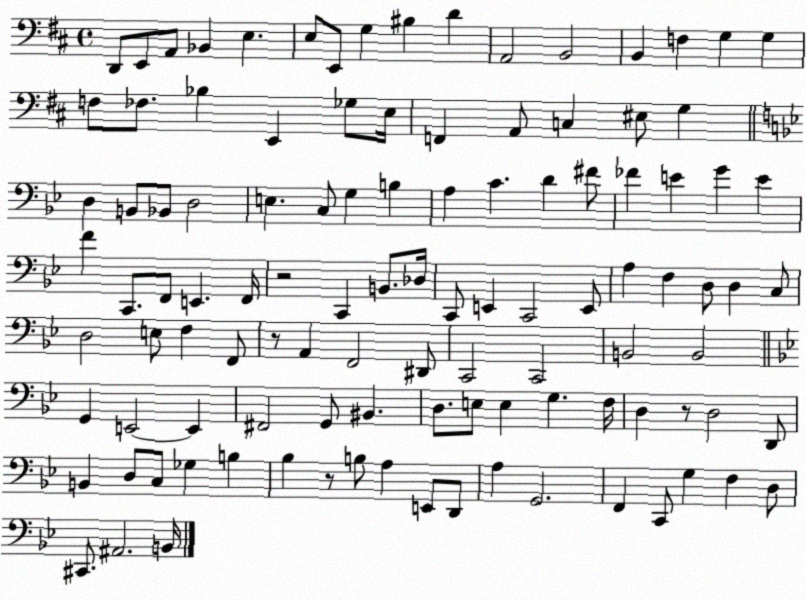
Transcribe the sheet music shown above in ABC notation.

X:1
T:
M:C
L:1/8
K:D clef=bass
D,, E,, A,, _B,,2 E,3 | E, E,, G,2 ^B,2 D2 | A,,4 B,,4 | B,,2 =F,2 G,2 G,2 |
=F, _F,3/2 _B,2 E,,2 _G, E,/2 | =F,,2 A,, =C,2 ^E, G,2 ||
K:Gm clef=bass
D,2 =B,, _B,, D,4 | =E,3 C, G,2 =B,2 | A,2 C3 D2 ^F | _F2 =E2 G2 =E2 |
F2 C,,3/2 F,, =E,,3 F,,/2 | z4 C,,2 =B,,3/2 _D,/2 | C,, =E,,2 C,,4 =E,, | A,2 F,2 D, D,2 C, |
D,4 =E, F,2 F,, | z A,,2 F,,4 ^D,, | C,,4 C,,4 | =B,,4 =B,,4 ||
K:Bb clef=bass
G,,2 =E,,4- =E,,2 | ^F,,4 G,, ^B,,3 | D,3/2 =E, =E,2 G,3 F,/2 | D,2 z D,4 D,, |
=B,,2 D, C, _G,2 =B,2 | B,2 z =B, A,2 =E,, D,, | A,2 G,,6 | F,,2 C,, G,2 F,2 D, |
^C,,3/2 ^A,,6 =B,,/2 |]